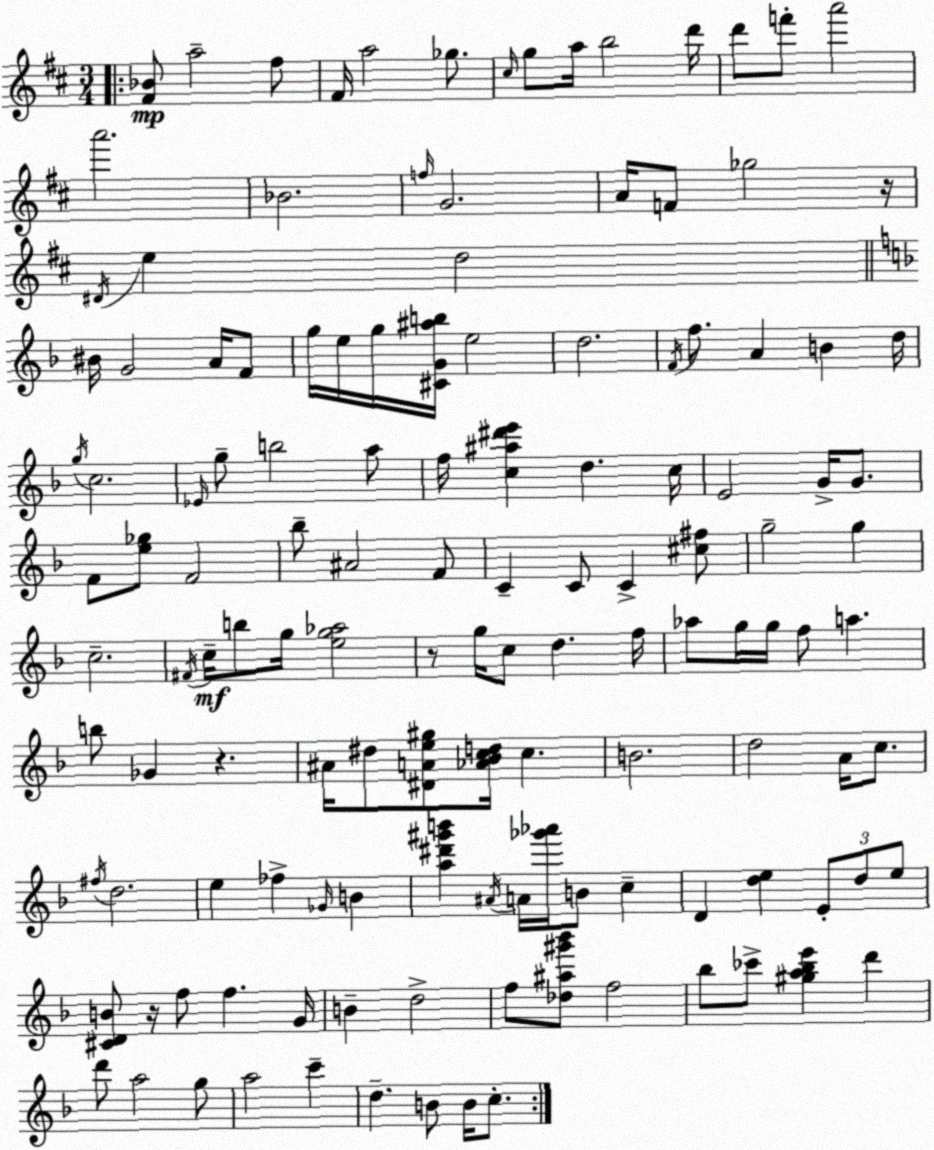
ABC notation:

X:1
T:
M:3/4
L:1/8
K:D
|: !mp![F_B] !tenuto!a4 f | F/2 a4 _g3/2 | {c/2} g a/2 b4 d'/2 | d' .=f' a'4 |
a'6 | _B6 | {=f/2} G6 | A/2 =F _g4 z/2 |
{/^D/2} e2 =d4 ||
K:F
^B/2 G4 A/2 F | g/2 e/2 g/2 [^CG^a=b]/2 e4 | d6 | {/F/2} f3/2 A2 =B2 d/2 |
{/g/2} c6 | {_E/2} !tenuto!g =b4 a | f/2 [c^a^d'e']2 =d3 c/2 | E4 !accent!G/2 G3/2 |
F [e_g] F4 | !tenuto!b ^A4 F | !tenuto!C2 C !accent!C2 [^c^f] | !tenuto!g4 g2 |
!tenuto!c6 | {/^F/2} !mf!!tenuto!c/2 =b g/2 [eg_a]4 | z g/2 c d3 f/2 | _a g/2 g/2 f =a3 |
=b _G2 z3 | ^A/2 ^d [^D=Ae^g] [_ABc=d]/2 c3 | =B6 | d4 A/2 c3/2 |
{/^f/2} d6 | e2 !accent!_f2 {_G/2} =B2 | [a^d'^g'=b']2 {/^A/2} =A/2 [_g'_a']/2 =B !tenuto!c2 | D2 [de]2 (3.E d e |
[^CD=B] z/2 f f3 G/2 | !tenuto!=B2 !accent!d4 | f [_d^a^g'b'] f4 | b !accent!_c' [^gabe']2 d'2 |
d' a4 g | a4 !tenuto!c'2 | !tenuto!d3 =B =B/2 .c3/2 :|